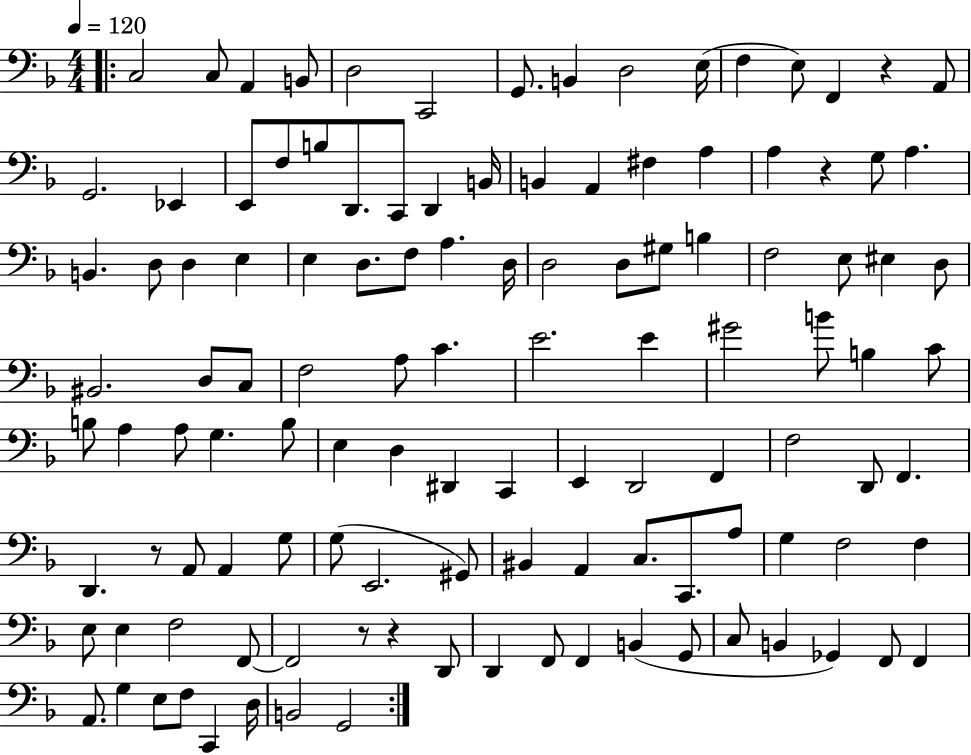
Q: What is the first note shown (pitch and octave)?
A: C3